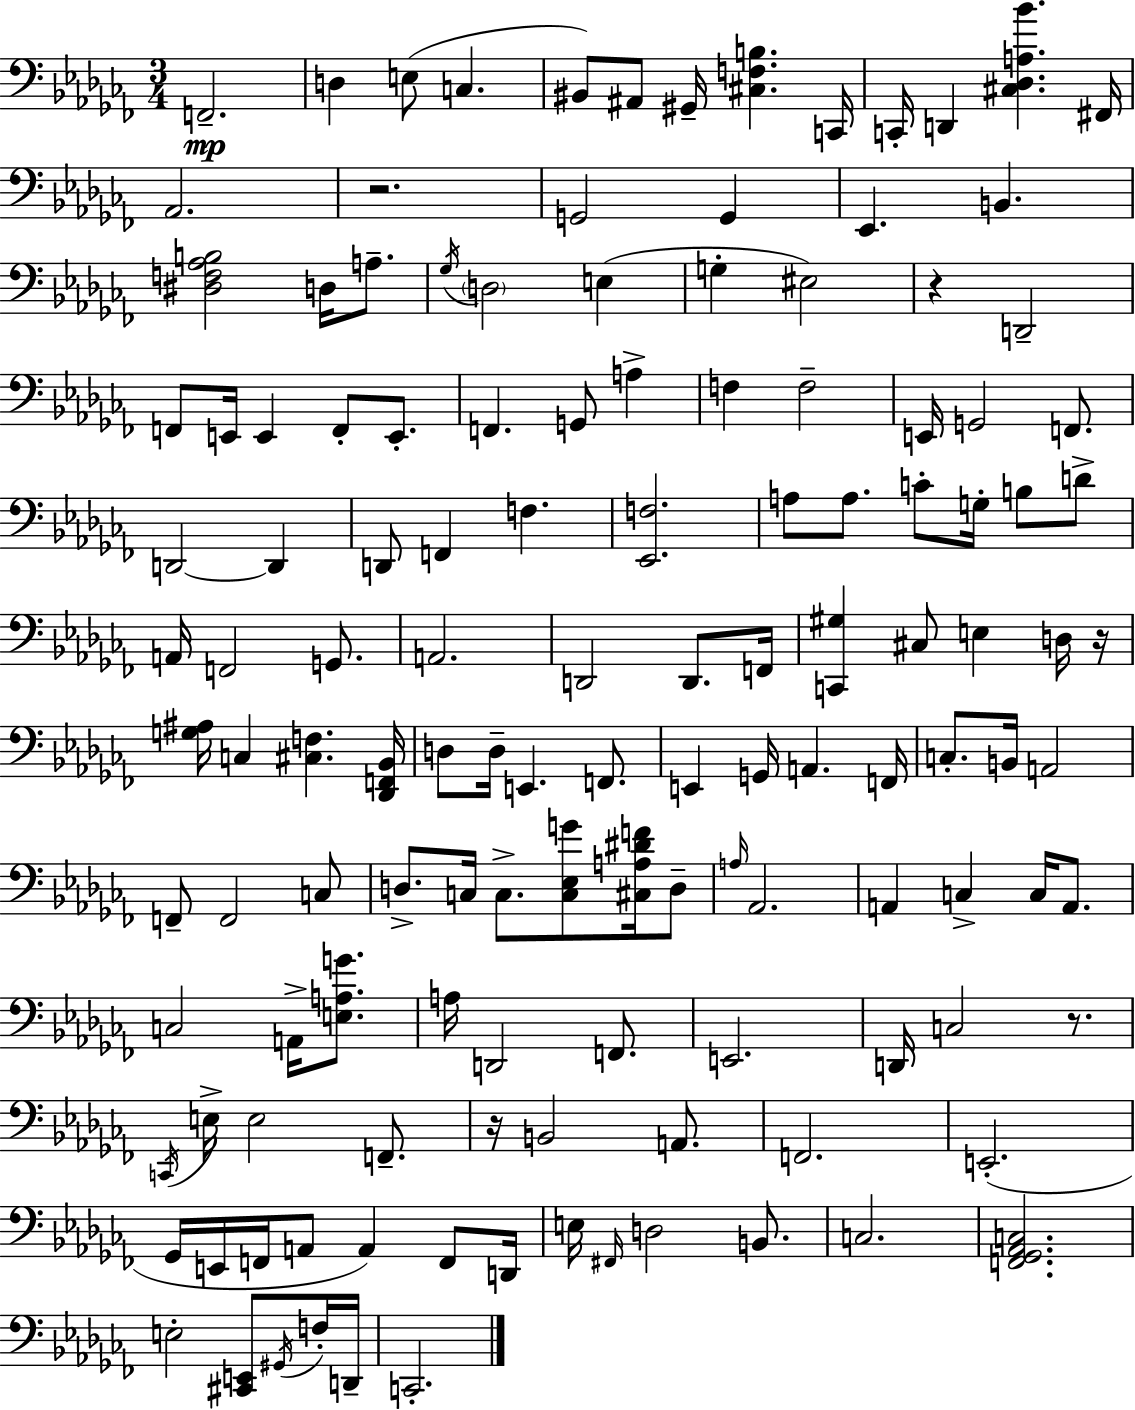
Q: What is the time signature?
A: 3/4